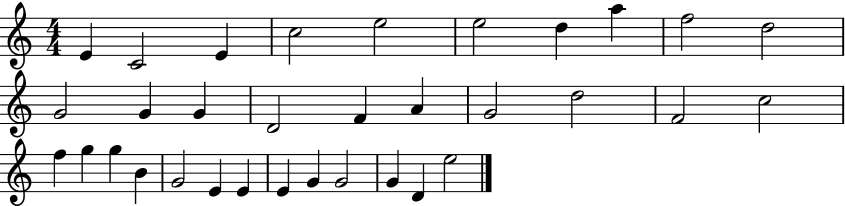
E4/q C4/h E4/q C5/h E5/h E5/h D5/q A5/q F5/h D5/h G4/h G4/q G4/q D4/h F4/q A4/q G4/h D5/h F4/h C5/h F5/q G5/q G5/q B4/q G4/h E4/q E4/q E4/q G4/q G4/h G4/q D4/q E5/h